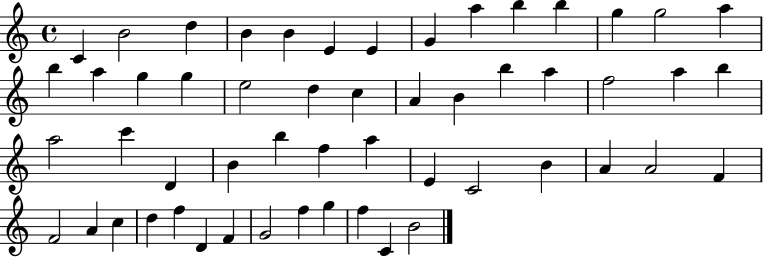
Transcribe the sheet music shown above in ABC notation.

X:1
T:
M:C
L:1/8
K:C
C2 B4 d2 | B2 B2 E2 E2 | G2 a2 b2 b2 | g2 g4 a2 |
b2 a2 g2 g2 | e4 d2 c2 | A2 B2 b2 a2 | f4 a2 b2 |
a4 c'2 D2 | B2 b2 f2 a2 | E2 C4 B2 | A2 A4 F2 |
F4 A2 c2 | d2 f2 D2 F2 | G4 f2 g2 | f2 C2 B4 |]